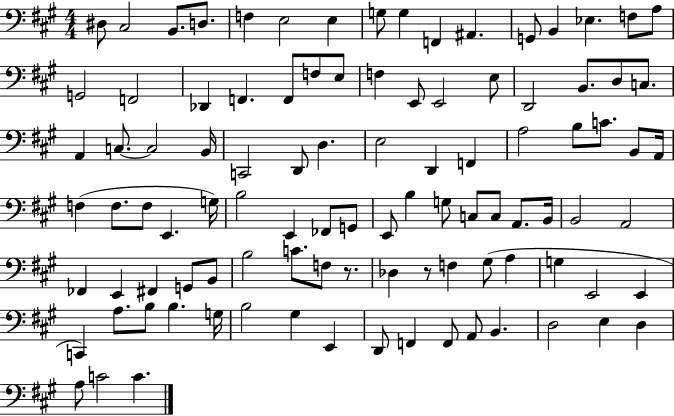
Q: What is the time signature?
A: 4/4